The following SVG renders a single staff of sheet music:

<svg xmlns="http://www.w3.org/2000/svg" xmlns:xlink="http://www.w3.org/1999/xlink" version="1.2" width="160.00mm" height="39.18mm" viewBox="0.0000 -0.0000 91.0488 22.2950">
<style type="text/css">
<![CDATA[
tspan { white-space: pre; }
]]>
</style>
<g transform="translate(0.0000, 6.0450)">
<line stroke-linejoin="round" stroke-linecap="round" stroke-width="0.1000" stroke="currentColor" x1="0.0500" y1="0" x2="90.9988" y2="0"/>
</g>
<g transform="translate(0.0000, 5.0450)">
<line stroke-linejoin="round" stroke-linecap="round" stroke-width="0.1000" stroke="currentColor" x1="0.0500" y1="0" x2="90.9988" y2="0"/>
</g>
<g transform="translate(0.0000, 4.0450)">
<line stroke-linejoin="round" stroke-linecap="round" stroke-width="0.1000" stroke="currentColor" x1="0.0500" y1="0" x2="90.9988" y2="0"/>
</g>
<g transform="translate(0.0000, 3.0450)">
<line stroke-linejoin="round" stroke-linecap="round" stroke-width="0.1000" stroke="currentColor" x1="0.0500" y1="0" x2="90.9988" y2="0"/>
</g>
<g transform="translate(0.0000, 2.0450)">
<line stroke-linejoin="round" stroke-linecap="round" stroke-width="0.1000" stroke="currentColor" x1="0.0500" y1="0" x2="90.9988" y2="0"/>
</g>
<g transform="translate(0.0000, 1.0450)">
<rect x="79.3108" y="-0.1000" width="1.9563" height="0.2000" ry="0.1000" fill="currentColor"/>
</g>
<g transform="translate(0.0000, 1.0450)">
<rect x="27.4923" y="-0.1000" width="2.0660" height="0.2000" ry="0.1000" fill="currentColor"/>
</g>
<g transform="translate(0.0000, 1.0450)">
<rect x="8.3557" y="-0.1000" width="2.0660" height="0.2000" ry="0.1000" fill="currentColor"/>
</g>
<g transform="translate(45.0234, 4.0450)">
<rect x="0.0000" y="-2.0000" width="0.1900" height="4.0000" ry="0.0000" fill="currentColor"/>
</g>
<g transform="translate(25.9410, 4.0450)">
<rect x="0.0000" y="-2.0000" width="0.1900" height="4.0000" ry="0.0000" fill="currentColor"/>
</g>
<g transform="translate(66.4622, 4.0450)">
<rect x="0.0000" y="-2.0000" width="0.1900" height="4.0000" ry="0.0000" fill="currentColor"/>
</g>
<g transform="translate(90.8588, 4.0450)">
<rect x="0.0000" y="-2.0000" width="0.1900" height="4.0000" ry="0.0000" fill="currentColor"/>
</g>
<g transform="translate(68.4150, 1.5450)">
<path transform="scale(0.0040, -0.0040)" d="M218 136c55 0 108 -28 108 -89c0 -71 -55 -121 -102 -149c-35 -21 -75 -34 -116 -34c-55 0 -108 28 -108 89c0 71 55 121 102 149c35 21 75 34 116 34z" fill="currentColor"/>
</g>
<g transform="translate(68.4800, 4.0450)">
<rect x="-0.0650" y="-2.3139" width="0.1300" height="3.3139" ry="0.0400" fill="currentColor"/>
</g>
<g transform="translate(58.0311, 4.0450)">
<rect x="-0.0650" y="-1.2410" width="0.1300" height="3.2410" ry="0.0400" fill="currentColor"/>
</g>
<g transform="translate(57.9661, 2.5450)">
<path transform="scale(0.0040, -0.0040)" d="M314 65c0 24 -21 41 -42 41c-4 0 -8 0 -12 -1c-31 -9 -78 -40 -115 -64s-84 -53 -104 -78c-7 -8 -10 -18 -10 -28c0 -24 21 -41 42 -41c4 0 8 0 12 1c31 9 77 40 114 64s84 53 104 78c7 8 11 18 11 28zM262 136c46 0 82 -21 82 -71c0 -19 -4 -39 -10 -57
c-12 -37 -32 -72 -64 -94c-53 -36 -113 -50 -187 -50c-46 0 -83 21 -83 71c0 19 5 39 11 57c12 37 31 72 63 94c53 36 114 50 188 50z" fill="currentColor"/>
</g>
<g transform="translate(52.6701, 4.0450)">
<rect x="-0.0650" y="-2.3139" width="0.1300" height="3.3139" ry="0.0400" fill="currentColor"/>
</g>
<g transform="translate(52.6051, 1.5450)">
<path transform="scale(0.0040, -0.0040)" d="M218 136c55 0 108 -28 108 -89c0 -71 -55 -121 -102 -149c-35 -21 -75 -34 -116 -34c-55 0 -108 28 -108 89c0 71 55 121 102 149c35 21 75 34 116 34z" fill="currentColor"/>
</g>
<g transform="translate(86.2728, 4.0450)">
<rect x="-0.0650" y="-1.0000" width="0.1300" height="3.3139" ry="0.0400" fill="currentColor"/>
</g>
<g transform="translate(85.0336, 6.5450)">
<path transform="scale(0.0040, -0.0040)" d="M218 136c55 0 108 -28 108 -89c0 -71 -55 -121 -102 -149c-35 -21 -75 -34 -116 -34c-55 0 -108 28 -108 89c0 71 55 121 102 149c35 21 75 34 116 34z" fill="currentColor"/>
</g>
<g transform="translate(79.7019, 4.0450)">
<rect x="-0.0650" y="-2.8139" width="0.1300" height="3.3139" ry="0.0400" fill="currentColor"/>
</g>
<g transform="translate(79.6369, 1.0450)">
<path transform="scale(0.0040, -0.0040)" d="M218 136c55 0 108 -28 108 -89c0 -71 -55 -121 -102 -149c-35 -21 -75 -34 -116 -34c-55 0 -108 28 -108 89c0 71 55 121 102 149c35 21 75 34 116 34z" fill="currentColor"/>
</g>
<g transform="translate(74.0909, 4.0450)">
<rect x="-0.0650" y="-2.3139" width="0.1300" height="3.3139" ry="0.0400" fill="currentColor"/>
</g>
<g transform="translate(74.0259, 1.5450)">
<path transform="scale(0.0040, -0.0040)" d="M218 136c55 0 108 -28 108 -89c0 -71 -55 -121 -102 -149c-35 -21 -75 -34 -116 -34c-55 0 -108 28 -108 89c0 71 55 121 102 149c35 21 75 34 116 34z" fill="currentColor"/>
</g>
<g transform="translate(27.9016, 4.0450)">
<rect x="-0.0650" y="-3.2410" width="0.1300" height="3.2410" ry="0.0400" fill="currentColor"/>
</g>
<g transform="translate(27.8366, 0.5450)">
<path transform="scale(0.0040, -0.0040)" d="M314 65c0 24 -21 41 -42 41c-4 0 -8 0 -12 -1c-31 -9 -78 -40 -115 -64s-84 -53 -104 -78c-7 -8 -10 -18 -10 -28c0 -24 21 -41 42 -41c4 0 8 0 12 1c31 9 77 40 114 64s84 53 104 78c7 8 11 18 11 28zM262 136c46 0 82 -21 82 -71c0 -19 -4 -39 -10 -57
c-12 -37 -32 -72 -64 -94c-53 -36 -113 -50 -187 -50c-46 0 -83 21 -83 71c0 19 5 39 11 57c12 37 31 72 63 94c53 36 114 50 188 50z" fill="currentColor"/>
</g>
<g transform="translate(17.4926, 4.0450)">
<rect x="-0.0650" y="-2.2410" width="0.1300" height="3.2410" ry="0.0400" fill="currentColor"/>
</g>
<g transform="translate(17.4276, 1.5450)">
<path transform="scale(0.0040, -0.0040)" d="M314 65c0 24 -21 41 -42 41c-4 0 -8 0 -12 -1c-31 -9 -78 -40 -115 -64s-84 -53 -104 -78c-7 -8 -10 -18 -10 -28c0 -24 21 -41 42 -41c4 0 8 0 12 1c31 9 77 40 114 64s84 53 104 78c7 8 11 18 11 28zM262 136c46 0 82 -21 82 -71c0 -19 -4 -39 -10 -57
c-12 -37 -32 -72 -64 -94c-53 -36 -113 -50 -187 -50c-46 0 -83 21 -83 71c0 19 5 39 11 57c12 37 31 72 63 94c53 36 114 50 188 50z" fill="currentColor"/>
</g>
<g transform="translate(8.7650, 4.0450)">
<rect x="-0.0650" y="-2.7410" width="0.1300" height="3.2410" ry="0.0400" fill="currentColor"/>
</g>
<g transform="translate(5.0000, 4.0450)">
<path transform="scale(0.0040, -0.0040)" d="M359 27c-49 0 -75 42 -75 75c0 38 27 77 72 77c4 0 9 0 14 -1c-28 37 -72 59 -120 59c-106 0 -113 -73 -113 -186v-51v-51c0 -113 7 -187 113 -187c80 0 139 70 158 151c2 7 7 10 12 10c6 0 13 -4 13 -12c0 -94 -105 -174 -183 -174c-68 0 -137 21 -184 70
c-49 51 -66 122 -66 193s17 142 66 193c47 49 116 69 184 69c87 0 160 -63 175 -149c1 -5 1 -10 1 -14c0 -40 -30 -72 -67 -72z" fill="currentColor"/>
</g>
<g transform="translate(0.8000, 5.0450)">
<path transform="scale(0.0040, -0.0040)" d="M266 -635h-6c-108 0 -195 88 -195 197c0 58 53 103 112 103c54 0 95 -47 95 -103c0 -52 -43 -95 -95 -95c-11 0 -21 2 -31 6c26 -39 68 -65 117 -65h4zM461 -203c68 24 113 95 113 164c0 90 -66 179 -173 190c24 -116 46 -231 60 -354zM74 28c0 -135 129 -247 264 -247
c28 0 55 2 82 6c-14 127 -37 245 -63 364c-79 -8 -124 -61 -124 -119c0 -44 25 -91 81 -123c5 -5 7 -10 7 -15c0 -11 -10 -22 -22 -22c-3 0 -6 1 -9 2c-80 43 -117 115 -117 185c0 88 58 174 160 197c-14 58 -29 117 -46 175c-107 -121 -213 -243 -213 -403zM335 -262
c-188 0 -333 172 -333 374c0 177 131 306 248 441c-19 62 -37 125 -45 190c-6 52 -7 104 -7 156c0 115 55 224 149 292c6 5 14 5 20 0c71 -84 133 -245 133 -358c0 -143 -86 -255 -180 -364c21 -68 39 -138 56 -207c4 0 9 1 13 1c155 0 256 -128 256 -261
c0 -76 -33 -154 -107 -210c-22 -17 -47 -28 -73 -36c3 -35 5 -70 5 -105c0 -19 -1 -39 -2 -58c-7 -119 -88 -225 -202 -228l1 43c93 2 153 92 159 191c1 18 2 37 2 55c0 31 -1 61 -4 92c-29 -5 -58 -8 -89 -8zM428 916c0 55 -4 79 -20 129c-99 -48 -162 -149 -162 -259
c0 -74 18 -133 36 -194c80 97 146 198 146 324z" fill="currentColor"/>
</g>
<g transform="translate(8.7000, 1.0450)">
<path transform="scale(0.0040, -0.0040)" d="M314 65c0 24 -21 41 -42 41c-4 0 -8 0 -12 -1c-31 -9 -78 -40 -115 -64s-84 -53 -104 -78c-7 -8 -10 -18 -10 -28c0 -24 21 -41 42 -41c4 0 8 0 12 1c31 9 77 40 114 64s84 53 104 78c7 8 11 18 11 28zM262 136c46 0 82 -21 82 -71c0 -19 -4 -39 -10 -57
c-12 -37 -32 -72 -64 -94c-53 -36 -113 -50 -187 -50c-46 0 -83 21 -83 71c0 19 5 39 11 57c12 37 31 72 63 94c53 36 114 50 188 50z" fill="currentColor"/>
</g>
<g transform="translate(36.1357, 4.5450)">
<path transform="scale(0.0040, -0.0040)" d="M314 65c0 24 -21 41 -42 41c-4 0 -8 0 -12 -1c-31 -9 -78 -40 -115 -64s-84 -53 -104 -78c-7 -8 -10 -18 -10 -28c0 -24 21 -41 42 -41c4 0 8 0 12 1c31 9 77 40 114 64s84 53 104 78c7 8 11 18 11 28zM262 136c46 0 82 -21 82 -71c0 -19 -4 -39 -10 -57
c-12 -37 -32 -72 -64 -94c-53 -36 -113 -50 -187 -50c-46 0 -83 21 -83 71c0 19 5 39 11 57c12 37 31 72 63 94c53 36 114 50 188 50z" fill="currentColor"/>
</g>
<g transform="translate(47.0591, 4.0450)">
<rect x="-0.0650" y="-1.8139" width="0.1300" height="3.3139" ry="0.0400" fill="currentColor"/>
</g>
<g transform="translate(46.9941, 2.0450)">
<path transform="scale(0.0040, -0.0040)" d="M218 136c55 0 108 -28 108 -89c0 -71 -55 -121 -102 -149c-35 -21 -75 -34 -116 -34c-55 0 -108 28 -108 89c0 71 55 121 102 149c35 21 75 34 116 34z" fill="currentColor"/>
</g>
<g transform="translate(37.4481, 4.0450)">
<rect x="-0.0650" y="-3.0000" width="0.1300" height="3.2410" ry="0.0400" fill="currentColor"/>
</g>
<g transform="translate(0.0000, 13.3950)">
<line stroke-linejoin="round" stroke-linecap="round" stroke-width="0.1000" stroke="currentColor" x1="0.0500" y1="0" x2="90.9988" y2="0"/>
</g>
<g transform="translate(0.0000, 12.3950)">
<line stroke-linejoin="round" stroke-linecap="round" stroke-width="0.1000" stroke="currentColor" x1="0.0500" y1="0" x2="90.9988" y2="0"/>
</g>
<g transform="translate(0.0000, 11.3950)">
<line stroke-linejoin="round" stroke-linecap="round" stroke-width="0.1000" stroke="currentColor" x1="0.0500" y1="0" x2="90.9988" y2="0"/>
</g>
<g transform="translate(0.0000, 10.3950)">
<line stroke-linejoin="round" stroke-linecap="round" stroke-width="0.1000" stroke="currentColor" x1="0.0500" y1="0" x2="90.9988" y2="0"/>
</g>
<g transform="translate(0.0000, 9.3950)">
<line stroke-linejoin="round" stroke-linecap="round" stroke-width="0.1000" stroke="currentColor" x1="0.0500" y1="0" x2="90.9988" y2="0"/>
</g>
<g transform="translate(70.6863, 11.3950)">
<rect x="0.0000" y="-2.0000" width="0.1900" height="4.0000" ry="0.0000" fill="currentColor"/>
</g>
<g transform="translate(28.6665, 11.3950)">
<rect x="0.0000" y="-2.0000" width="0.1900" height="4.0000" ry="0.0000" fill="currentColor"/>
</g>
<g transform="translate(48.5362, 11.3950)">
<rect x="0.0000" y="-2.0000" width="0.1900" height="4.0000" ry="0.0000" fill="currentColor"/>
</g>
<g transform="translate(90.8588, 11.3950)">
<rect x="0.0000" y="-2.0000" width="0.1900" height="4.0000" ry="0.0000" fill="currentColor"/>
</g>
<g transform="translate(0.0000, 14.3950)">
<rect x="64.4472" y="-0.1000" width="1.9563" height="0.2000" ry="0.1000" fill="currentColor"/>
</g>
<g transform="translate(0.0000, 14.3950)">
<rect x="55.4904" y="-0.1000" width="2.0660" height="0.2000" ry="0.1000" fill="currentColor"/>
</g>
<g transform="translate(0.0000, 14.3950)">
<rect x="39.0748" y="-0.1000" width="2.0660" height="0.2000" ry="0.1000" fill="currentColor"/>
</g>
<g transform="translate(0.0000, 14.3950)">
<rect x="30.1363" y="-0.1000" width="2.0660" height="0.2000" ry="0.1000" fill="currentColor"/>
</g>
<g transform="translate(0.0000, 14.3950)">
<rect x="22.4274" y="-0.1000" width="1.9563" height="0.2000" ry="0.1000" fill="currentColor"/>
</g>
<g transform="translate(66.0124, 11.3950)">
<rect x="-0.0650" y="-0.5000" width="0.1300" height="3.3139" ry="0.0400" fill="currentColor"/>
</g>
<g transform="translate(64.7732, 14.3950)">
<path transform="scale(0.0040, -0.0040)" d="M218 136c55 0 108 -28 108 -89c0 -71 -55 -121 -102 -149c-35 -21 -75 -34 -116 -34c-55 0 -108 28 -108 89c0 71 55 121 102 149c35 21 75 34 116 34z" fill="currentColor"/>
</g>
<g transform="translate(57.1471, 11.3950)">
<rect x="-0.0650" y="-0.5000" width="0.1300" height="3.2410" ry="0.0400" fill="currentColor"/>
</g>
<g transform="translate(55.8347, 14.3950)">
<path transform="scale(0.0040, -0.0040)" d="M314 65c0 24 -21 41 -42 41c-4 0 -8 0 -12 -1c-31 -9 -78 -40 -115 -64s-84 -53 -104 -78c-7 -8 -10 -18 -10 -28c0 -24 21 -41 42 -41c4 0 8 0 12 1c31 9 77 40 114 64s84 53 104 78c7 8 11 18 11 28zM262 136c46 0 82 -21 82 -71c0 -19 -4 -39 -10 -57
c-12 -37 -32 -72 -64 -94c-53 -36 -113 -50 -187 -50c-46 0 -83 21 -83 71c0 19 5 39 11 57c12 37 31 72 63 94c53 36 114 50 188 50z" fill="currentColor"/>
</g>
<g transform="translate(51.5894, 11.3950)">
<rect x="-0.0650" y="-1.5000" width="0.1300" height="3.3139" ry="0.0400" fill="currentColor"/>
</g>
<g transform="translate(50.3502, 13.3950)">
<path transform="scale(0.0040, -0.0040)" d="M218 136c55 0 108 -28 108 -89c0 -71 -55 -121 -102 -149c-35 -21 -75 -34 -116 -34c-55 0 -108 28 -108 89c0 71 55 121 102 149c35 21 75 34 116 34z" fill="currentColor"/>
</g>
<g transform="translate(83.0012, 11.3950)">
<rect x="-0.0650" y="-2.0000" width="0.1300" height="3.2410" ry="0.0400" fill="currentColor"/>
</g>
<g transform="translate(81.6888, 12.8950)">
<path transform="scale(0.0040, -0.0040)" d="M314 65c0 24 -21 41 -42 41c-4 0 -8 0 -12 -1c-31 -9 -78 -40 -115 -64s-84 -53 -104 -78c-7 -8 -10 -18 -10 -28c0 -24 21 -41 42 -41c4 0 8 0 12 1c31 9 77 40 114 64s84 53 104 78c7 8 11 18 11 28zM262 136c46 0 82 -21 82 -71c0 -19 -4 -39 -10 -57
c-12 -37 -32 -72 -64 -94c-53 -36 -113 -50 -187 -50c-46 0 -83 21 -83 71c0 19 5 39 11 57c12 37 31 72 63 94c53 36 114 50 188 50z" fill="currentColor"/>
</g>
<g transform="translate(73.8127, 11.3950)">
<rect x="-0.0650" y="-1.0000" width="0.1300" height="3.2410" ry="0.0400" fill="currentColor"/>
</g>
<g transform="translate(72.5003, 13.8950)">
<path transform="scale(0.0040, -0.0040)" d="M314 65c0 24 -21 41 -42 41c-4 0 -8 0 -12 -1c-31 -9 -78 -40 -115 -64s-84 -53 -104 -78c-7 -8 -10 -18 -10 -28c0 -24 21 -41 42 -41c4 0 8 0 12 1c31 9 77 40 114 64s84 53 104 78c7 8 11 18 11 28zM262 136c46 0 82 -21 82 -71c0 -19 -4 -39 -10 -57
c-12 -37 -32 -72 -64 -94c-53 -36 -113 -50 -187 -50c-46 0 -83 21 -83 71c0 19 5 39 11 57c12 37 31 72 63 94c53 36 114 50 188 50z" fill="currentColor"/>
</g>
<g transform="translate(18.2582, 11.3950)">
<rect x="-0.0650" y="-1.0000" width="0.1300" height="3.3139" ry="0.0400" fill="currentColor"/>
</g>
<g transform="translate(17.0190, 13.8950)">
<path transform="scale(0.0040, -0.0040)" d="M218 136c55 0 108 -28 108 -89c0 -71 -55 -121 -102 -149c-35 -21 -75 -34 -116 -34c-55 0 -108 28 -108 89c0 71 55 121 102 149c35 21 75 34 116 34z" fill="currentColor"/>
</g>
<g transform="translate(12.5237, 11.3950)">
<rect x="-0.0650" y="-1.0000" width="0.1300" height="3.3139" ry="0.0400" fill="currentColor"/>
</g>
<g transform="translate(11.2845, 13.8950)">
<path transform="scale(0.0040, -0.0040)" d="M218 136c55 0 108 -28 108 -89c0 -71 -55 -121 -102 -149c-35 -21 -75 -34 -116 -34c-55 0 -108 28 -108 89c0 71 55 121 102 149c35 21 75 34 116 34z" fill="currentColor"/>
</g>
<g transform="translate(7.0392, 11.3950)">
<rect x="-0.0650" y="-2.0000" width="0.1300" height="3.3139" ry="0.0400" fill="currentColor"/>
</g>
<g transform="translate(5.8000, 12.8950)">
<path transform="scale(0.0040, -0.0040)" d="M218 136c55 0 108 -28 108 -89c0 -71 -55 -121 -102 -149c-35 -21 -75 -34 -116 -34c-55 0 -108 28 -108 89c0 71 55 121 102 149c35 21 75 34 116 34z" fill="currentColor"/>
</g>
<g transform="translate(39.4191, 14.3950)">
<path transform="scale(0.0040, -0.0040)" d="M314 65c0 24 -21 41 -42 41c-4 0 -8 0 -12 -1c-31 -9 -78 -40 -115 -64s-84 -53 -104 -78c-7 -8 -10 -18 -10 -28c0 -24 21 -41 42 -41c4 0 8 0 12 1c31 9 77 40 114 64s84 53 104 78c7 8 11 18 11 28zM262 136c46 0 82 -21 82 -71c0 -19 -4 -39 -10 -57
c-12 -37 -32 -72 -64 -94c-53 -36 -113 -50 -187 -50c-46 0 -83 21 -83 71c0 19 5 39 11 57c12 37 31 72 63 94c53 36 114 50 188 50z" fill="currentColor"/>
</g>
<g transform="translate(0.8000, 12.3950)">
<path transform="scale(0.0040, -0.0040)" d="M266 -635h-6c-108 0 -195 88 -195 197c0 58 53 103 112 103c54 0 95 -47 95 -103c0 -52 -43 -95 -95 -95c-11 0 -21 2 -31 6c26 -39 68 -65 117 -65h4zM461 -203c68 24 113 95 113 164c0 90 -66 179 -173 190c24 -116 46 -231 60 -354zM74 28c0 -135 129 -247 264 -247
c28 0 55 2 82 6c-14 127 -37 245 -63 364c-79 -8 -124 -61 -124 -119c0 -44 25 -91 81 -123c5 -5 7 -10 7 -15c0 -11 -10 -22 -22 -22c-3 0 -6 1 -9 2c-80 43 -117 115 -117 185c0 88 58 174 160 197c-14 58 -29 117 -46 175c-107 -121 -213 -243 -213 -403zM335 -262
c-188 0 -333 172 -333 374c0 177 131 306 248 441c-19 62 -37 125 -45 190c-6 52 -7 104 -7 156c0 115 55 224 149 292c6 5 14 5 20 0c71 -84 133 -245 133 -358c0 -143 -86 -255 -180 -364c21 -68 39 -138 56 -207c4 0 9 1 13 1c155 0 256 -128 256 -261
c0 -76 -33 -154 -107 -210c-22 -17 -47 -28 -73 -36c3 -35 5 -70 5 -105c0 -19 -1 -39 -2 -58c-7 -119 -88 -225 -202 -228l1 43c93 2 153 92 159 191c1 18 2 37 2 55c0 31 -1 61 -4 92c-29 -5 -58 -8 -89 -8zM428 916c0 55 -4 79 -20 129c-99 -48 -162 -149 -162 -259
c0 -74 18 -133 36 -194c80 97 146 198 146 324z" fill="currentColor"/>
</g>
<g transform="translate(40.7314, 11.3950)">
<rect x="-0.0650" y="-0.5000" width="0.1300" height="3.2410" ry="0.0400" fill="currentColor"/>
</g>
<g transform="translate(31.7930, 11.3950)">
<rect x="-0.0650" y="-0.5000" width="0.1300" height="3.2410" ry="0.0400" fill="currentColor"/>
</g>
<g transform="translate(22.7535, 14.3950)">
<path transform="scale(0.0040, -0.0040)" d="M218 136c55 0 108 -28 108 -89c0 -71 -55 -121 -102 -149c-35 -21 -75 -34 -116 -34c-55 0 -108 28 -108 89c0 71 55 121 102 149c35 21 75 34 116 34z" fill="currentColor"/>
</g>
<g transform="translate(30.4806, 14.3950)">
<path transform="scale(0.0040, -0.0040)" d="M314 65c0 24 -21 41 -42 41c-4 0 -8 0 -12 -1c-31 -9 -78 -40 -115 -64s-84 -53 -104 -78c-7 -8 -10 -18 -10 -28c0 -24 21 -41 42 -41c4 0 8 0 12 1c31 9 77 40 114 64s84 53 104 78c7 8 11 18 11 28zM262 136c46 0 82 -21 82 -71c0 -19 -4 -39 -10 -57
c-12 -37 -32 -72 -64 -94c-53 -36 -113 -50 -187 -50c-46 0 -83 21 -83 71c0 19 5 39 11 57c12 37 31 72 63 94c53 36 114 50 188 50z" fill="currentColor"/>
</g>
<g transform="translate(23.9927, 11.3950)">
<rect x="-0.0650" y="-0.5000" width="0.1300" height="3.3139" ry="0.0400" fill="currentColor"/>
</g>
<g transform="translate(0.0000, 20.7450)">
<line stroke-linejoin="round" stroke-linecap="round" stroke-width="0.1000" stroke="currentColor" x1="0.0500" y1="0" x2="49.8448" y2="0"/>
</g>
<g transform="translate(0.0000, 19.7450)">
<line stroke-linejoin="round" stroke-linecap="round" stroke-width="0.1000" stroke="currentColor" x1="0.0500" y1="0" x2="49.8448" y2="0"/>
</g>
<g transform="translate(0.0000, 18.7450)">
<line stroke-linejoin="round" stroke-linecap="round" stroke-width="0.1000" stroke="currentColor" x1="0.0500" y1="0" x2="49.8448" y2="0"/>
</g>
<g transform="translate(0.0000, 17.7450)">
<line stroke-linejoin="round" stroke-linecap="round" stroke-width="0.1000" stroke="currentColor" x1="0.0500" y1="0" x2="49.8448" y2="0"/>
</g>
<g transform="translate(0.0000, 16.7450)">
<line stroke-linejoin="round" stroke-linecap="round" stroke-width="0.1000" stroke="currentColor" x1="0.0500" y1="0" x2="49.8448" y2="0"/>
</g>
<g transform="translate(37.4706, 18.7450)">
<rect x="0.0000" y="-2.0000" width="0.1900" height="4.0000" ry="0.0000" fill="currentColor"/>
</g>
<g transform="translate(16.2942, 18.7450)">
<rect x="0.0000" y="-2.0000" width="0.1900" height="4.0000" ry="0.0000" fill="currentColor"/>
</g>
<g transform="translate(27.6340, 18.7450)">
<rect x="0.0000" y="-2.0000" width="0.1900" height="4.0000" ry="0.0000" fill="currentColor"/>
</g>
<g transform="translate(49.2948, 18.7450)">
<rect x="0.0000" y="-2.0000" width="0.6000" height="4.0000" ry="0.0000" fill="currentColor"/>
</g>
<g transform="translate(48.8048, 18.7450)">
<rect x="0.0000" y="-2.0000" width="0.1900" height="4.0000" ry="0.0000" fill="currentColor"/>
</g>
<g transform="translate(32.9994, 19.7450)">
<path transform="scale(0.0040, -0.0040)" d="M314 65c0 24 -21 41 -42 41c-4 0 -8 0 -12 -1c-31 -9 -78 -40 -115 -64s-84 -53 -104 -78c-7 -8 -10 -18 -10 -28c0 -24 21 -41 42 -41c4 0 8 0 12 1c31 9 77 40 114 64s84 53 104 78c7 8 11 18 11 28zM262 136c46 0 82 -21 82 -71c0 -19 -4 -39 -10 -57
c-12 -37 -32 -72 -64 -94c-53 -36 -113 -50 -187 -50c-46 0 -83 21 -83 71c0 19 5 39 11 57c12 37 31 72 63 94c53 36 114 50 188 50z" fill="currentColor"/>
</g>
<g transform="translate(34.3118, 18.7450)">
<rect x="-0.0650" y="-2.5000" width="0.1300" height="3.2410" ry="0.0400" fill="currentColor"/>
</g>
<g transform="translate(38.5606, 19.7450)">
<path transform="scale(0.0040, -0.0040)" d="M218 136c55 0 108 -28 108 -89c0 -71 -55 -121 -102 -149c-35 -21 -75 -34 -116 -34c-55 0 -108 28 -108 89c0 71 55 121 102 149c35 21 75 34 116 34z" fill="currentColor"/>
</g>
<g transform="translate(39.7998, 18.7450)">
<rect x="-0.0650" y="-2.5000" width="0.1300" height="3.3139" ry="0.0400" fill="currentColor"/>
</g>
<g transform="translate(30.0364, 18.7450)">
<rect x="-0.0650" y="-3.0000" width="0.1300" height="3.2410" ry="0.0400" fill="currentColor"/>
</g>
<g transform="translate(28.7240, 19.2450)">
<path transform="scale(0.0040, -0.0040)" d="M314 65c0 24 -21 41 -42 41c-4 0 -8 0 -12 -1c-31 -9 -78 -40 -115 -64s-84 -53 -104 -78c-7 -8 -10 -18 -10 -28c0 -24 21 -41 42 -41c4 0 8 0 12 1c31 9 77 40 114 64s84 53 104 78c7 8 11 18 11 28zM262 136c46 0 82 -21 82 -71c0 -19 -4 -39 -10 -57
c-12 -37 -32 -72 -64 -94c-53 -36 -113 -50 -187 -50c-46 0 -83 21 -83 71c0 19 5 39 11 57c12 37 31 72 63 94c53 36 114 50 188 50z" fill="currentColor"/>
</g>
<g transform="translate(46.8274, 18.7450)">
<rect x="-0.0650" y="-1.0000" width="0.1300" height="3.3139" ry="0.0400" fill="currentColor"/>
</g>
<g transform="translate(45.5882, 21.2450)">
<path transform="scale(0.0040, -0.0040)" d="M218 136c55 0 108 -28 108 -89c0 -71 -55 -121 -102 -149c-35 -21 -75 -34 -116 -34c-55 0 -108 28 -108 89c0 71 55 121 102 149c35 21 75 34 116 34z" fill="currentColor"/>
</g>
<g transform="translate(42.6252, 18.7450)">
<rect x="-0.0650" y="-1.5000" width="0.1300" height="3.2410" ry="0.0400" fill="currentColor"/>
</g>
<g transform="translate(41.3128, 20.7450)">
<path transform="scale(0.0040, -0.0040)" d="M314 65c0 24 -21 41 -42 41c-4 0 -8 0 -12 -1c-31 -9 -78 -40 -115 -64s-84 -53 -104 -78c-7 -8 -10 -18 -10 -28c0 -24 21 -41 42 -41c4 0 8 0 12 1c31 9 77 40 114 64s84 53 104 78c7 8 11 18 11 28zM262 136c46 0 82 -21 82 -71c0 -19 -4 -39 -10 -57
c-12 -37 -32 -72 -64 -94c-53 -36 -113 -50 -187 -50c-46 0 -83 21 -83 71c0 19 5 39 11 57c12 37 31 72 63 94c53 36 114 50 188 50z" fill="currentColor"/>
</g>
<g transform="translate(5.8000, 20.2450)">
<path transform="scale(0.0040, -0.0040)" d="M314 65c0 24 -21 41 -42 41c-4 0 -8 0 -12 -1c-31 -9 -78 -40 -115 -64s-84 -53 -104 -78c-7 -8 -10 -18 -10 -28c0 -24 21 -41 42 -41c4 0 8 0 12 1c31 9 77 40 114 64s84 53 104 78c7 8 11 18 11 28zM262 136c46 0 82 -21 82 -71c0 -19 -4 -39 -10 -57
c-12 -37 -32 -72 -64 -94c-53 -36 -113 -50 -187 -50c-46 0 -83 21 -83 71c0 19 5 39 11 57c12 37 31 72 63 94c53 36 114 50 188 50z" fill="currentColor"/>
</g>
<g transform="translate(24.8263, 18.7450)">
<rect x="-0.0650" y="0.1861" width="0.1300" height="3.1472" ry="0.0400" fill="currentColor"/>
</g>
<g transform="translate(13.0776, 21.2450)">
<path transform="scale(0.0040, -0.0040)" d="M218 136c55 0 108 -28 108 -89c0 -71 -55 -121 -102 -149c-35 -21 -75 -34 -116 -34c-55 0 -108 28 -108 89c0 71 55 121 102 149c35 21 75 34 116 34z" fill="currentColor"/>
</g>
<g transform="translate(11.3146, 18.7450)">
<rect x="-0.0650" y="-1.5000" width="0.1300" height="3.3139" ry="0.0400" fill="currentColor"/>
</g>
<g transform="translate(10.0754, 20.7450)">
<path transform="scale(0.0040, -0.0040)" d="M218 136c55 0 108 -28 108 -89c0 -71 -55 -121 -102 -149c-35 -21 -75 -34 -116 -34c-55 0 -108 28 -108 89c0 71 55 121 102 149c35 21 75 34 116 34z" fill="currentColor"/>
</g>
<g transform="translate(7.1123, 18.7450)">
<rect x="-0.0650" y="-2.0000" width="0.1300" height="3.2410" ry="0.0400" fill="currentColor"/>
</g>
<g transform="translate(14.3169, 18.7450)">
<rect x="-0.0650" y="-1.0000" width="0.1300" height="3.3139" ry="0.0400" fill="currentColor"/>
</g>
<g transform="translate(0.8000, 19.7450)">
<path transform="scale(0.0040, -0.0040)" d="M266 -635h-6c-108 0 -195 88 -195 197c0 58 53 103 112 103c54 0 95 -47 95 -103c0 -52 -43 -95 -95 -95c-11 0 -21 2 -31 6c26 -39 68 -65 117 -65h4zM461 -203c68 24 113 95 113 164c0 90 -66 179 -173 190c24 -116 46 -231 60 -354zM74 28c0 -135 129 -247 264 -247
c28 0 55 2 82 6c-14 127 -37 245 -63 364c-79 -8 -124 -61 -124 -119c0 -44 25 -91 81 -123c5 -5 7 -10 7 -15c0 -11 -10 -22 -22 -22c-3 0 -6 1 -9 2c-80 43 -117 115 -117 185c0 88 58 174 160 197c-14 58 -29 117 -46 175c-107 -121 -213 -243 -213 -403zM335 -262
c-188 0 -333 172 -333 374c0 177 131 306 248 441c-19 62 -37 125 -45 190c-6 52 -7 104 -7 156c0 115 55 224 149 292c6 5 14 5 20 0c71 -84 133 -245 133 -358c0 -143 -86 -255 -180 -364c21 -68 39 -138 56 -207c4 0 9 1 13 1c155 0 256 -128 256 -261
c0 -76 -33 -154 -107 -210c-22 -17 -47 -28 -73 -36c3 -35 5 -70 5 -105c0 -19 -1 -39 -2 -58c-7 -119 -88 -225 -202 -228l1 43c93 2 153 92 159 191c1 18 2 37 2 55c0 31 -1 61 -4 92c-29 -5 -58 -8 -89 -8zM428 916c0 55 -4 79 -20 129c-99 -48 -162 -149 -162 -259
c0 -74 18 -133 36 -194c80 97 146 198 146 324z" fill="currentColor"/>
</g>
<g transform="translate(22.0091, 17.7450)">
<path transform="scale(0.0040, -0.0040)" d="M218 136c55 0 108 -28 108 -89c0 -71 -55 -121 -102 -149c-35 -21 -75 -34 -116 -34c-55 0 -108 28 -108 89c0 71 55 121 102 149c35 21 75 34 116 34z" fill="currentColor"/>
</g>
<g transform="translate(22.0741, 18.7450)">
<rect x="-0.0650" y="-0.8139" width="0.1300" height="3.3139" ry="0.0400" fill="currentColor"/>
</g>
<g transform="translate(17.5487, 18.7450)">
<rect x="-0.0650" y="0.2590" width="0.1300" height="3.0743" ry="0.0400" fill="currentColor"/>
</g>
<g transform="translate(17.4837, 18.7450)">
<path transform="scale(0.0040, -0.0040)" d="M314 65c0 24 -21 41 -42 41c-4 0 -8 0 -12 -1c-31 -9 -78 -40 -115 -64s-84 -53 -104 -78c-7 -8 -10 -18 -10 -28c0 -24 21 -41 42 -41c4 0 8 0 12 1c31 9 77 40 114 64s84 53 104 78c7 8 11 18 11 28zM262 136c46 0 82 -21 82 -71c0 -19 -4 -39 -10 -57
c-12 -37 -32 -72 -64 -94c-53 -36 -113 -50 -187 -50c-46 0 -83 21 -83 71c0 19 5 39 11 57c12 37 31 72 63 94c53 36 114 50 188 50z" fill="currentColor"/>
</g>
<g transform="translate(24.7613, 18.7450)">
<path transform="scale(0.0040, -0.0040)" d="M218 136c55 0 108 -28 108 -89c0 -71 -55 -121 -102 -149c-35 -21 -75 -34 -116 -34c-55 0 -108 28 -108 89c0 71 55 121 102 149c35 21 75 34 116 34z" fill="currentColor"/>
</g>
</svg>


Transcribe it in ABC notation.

X:1
T:
M:C
L:1/8
K:C
a4 g4 | b4 A4 | f2 g2 e4 | g2 g2 a2 D2 |
F2 D2 D2 C2 | C4 C4 | E2 C4 C2 | D4 F4 |
F4 E2 D2 | B4 d2 B2 | A4 G4 | G2 E4 D2 |]